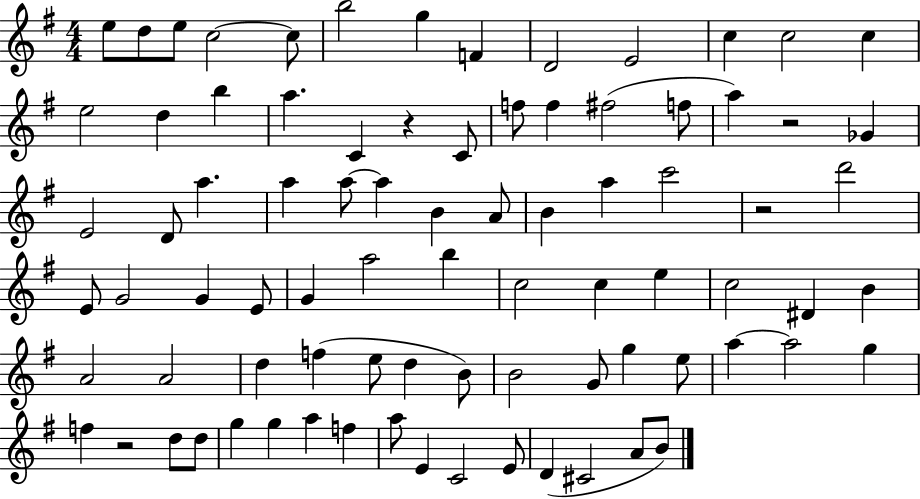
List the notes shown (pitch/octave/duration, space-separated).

E5/e D5/e E5/e C5/h C5/e B5/h G5/q F4/q D4/h E4/h C5/q C5/h C5/q E5/h D5/q B5/q A5/q. C4/q R/q C4/e F5/e F5/q F#5/h F5/e A5/q R/h Gb4/q E4/h D4/e A5/q. A5/q A5/e A5/q B4/q A4/e B4/q A5/q C6/h R/h D6/h E4/e G4/h G4/q E4/e G4/q A5/h B5/q C5/h C5/q E5/q C5/h D#4/q B4/q A4/h A4/h D5/q F5/q E5/e D5/q B4/e B4/h G4/e G5/q E5/e A5/q A5/h G5/q F5/q R/h D5/e D5/e G5/q G5/q A5/q F5/q A5/e E4/q C4/h E4/e D4/q C#4/h A4/e B4/e